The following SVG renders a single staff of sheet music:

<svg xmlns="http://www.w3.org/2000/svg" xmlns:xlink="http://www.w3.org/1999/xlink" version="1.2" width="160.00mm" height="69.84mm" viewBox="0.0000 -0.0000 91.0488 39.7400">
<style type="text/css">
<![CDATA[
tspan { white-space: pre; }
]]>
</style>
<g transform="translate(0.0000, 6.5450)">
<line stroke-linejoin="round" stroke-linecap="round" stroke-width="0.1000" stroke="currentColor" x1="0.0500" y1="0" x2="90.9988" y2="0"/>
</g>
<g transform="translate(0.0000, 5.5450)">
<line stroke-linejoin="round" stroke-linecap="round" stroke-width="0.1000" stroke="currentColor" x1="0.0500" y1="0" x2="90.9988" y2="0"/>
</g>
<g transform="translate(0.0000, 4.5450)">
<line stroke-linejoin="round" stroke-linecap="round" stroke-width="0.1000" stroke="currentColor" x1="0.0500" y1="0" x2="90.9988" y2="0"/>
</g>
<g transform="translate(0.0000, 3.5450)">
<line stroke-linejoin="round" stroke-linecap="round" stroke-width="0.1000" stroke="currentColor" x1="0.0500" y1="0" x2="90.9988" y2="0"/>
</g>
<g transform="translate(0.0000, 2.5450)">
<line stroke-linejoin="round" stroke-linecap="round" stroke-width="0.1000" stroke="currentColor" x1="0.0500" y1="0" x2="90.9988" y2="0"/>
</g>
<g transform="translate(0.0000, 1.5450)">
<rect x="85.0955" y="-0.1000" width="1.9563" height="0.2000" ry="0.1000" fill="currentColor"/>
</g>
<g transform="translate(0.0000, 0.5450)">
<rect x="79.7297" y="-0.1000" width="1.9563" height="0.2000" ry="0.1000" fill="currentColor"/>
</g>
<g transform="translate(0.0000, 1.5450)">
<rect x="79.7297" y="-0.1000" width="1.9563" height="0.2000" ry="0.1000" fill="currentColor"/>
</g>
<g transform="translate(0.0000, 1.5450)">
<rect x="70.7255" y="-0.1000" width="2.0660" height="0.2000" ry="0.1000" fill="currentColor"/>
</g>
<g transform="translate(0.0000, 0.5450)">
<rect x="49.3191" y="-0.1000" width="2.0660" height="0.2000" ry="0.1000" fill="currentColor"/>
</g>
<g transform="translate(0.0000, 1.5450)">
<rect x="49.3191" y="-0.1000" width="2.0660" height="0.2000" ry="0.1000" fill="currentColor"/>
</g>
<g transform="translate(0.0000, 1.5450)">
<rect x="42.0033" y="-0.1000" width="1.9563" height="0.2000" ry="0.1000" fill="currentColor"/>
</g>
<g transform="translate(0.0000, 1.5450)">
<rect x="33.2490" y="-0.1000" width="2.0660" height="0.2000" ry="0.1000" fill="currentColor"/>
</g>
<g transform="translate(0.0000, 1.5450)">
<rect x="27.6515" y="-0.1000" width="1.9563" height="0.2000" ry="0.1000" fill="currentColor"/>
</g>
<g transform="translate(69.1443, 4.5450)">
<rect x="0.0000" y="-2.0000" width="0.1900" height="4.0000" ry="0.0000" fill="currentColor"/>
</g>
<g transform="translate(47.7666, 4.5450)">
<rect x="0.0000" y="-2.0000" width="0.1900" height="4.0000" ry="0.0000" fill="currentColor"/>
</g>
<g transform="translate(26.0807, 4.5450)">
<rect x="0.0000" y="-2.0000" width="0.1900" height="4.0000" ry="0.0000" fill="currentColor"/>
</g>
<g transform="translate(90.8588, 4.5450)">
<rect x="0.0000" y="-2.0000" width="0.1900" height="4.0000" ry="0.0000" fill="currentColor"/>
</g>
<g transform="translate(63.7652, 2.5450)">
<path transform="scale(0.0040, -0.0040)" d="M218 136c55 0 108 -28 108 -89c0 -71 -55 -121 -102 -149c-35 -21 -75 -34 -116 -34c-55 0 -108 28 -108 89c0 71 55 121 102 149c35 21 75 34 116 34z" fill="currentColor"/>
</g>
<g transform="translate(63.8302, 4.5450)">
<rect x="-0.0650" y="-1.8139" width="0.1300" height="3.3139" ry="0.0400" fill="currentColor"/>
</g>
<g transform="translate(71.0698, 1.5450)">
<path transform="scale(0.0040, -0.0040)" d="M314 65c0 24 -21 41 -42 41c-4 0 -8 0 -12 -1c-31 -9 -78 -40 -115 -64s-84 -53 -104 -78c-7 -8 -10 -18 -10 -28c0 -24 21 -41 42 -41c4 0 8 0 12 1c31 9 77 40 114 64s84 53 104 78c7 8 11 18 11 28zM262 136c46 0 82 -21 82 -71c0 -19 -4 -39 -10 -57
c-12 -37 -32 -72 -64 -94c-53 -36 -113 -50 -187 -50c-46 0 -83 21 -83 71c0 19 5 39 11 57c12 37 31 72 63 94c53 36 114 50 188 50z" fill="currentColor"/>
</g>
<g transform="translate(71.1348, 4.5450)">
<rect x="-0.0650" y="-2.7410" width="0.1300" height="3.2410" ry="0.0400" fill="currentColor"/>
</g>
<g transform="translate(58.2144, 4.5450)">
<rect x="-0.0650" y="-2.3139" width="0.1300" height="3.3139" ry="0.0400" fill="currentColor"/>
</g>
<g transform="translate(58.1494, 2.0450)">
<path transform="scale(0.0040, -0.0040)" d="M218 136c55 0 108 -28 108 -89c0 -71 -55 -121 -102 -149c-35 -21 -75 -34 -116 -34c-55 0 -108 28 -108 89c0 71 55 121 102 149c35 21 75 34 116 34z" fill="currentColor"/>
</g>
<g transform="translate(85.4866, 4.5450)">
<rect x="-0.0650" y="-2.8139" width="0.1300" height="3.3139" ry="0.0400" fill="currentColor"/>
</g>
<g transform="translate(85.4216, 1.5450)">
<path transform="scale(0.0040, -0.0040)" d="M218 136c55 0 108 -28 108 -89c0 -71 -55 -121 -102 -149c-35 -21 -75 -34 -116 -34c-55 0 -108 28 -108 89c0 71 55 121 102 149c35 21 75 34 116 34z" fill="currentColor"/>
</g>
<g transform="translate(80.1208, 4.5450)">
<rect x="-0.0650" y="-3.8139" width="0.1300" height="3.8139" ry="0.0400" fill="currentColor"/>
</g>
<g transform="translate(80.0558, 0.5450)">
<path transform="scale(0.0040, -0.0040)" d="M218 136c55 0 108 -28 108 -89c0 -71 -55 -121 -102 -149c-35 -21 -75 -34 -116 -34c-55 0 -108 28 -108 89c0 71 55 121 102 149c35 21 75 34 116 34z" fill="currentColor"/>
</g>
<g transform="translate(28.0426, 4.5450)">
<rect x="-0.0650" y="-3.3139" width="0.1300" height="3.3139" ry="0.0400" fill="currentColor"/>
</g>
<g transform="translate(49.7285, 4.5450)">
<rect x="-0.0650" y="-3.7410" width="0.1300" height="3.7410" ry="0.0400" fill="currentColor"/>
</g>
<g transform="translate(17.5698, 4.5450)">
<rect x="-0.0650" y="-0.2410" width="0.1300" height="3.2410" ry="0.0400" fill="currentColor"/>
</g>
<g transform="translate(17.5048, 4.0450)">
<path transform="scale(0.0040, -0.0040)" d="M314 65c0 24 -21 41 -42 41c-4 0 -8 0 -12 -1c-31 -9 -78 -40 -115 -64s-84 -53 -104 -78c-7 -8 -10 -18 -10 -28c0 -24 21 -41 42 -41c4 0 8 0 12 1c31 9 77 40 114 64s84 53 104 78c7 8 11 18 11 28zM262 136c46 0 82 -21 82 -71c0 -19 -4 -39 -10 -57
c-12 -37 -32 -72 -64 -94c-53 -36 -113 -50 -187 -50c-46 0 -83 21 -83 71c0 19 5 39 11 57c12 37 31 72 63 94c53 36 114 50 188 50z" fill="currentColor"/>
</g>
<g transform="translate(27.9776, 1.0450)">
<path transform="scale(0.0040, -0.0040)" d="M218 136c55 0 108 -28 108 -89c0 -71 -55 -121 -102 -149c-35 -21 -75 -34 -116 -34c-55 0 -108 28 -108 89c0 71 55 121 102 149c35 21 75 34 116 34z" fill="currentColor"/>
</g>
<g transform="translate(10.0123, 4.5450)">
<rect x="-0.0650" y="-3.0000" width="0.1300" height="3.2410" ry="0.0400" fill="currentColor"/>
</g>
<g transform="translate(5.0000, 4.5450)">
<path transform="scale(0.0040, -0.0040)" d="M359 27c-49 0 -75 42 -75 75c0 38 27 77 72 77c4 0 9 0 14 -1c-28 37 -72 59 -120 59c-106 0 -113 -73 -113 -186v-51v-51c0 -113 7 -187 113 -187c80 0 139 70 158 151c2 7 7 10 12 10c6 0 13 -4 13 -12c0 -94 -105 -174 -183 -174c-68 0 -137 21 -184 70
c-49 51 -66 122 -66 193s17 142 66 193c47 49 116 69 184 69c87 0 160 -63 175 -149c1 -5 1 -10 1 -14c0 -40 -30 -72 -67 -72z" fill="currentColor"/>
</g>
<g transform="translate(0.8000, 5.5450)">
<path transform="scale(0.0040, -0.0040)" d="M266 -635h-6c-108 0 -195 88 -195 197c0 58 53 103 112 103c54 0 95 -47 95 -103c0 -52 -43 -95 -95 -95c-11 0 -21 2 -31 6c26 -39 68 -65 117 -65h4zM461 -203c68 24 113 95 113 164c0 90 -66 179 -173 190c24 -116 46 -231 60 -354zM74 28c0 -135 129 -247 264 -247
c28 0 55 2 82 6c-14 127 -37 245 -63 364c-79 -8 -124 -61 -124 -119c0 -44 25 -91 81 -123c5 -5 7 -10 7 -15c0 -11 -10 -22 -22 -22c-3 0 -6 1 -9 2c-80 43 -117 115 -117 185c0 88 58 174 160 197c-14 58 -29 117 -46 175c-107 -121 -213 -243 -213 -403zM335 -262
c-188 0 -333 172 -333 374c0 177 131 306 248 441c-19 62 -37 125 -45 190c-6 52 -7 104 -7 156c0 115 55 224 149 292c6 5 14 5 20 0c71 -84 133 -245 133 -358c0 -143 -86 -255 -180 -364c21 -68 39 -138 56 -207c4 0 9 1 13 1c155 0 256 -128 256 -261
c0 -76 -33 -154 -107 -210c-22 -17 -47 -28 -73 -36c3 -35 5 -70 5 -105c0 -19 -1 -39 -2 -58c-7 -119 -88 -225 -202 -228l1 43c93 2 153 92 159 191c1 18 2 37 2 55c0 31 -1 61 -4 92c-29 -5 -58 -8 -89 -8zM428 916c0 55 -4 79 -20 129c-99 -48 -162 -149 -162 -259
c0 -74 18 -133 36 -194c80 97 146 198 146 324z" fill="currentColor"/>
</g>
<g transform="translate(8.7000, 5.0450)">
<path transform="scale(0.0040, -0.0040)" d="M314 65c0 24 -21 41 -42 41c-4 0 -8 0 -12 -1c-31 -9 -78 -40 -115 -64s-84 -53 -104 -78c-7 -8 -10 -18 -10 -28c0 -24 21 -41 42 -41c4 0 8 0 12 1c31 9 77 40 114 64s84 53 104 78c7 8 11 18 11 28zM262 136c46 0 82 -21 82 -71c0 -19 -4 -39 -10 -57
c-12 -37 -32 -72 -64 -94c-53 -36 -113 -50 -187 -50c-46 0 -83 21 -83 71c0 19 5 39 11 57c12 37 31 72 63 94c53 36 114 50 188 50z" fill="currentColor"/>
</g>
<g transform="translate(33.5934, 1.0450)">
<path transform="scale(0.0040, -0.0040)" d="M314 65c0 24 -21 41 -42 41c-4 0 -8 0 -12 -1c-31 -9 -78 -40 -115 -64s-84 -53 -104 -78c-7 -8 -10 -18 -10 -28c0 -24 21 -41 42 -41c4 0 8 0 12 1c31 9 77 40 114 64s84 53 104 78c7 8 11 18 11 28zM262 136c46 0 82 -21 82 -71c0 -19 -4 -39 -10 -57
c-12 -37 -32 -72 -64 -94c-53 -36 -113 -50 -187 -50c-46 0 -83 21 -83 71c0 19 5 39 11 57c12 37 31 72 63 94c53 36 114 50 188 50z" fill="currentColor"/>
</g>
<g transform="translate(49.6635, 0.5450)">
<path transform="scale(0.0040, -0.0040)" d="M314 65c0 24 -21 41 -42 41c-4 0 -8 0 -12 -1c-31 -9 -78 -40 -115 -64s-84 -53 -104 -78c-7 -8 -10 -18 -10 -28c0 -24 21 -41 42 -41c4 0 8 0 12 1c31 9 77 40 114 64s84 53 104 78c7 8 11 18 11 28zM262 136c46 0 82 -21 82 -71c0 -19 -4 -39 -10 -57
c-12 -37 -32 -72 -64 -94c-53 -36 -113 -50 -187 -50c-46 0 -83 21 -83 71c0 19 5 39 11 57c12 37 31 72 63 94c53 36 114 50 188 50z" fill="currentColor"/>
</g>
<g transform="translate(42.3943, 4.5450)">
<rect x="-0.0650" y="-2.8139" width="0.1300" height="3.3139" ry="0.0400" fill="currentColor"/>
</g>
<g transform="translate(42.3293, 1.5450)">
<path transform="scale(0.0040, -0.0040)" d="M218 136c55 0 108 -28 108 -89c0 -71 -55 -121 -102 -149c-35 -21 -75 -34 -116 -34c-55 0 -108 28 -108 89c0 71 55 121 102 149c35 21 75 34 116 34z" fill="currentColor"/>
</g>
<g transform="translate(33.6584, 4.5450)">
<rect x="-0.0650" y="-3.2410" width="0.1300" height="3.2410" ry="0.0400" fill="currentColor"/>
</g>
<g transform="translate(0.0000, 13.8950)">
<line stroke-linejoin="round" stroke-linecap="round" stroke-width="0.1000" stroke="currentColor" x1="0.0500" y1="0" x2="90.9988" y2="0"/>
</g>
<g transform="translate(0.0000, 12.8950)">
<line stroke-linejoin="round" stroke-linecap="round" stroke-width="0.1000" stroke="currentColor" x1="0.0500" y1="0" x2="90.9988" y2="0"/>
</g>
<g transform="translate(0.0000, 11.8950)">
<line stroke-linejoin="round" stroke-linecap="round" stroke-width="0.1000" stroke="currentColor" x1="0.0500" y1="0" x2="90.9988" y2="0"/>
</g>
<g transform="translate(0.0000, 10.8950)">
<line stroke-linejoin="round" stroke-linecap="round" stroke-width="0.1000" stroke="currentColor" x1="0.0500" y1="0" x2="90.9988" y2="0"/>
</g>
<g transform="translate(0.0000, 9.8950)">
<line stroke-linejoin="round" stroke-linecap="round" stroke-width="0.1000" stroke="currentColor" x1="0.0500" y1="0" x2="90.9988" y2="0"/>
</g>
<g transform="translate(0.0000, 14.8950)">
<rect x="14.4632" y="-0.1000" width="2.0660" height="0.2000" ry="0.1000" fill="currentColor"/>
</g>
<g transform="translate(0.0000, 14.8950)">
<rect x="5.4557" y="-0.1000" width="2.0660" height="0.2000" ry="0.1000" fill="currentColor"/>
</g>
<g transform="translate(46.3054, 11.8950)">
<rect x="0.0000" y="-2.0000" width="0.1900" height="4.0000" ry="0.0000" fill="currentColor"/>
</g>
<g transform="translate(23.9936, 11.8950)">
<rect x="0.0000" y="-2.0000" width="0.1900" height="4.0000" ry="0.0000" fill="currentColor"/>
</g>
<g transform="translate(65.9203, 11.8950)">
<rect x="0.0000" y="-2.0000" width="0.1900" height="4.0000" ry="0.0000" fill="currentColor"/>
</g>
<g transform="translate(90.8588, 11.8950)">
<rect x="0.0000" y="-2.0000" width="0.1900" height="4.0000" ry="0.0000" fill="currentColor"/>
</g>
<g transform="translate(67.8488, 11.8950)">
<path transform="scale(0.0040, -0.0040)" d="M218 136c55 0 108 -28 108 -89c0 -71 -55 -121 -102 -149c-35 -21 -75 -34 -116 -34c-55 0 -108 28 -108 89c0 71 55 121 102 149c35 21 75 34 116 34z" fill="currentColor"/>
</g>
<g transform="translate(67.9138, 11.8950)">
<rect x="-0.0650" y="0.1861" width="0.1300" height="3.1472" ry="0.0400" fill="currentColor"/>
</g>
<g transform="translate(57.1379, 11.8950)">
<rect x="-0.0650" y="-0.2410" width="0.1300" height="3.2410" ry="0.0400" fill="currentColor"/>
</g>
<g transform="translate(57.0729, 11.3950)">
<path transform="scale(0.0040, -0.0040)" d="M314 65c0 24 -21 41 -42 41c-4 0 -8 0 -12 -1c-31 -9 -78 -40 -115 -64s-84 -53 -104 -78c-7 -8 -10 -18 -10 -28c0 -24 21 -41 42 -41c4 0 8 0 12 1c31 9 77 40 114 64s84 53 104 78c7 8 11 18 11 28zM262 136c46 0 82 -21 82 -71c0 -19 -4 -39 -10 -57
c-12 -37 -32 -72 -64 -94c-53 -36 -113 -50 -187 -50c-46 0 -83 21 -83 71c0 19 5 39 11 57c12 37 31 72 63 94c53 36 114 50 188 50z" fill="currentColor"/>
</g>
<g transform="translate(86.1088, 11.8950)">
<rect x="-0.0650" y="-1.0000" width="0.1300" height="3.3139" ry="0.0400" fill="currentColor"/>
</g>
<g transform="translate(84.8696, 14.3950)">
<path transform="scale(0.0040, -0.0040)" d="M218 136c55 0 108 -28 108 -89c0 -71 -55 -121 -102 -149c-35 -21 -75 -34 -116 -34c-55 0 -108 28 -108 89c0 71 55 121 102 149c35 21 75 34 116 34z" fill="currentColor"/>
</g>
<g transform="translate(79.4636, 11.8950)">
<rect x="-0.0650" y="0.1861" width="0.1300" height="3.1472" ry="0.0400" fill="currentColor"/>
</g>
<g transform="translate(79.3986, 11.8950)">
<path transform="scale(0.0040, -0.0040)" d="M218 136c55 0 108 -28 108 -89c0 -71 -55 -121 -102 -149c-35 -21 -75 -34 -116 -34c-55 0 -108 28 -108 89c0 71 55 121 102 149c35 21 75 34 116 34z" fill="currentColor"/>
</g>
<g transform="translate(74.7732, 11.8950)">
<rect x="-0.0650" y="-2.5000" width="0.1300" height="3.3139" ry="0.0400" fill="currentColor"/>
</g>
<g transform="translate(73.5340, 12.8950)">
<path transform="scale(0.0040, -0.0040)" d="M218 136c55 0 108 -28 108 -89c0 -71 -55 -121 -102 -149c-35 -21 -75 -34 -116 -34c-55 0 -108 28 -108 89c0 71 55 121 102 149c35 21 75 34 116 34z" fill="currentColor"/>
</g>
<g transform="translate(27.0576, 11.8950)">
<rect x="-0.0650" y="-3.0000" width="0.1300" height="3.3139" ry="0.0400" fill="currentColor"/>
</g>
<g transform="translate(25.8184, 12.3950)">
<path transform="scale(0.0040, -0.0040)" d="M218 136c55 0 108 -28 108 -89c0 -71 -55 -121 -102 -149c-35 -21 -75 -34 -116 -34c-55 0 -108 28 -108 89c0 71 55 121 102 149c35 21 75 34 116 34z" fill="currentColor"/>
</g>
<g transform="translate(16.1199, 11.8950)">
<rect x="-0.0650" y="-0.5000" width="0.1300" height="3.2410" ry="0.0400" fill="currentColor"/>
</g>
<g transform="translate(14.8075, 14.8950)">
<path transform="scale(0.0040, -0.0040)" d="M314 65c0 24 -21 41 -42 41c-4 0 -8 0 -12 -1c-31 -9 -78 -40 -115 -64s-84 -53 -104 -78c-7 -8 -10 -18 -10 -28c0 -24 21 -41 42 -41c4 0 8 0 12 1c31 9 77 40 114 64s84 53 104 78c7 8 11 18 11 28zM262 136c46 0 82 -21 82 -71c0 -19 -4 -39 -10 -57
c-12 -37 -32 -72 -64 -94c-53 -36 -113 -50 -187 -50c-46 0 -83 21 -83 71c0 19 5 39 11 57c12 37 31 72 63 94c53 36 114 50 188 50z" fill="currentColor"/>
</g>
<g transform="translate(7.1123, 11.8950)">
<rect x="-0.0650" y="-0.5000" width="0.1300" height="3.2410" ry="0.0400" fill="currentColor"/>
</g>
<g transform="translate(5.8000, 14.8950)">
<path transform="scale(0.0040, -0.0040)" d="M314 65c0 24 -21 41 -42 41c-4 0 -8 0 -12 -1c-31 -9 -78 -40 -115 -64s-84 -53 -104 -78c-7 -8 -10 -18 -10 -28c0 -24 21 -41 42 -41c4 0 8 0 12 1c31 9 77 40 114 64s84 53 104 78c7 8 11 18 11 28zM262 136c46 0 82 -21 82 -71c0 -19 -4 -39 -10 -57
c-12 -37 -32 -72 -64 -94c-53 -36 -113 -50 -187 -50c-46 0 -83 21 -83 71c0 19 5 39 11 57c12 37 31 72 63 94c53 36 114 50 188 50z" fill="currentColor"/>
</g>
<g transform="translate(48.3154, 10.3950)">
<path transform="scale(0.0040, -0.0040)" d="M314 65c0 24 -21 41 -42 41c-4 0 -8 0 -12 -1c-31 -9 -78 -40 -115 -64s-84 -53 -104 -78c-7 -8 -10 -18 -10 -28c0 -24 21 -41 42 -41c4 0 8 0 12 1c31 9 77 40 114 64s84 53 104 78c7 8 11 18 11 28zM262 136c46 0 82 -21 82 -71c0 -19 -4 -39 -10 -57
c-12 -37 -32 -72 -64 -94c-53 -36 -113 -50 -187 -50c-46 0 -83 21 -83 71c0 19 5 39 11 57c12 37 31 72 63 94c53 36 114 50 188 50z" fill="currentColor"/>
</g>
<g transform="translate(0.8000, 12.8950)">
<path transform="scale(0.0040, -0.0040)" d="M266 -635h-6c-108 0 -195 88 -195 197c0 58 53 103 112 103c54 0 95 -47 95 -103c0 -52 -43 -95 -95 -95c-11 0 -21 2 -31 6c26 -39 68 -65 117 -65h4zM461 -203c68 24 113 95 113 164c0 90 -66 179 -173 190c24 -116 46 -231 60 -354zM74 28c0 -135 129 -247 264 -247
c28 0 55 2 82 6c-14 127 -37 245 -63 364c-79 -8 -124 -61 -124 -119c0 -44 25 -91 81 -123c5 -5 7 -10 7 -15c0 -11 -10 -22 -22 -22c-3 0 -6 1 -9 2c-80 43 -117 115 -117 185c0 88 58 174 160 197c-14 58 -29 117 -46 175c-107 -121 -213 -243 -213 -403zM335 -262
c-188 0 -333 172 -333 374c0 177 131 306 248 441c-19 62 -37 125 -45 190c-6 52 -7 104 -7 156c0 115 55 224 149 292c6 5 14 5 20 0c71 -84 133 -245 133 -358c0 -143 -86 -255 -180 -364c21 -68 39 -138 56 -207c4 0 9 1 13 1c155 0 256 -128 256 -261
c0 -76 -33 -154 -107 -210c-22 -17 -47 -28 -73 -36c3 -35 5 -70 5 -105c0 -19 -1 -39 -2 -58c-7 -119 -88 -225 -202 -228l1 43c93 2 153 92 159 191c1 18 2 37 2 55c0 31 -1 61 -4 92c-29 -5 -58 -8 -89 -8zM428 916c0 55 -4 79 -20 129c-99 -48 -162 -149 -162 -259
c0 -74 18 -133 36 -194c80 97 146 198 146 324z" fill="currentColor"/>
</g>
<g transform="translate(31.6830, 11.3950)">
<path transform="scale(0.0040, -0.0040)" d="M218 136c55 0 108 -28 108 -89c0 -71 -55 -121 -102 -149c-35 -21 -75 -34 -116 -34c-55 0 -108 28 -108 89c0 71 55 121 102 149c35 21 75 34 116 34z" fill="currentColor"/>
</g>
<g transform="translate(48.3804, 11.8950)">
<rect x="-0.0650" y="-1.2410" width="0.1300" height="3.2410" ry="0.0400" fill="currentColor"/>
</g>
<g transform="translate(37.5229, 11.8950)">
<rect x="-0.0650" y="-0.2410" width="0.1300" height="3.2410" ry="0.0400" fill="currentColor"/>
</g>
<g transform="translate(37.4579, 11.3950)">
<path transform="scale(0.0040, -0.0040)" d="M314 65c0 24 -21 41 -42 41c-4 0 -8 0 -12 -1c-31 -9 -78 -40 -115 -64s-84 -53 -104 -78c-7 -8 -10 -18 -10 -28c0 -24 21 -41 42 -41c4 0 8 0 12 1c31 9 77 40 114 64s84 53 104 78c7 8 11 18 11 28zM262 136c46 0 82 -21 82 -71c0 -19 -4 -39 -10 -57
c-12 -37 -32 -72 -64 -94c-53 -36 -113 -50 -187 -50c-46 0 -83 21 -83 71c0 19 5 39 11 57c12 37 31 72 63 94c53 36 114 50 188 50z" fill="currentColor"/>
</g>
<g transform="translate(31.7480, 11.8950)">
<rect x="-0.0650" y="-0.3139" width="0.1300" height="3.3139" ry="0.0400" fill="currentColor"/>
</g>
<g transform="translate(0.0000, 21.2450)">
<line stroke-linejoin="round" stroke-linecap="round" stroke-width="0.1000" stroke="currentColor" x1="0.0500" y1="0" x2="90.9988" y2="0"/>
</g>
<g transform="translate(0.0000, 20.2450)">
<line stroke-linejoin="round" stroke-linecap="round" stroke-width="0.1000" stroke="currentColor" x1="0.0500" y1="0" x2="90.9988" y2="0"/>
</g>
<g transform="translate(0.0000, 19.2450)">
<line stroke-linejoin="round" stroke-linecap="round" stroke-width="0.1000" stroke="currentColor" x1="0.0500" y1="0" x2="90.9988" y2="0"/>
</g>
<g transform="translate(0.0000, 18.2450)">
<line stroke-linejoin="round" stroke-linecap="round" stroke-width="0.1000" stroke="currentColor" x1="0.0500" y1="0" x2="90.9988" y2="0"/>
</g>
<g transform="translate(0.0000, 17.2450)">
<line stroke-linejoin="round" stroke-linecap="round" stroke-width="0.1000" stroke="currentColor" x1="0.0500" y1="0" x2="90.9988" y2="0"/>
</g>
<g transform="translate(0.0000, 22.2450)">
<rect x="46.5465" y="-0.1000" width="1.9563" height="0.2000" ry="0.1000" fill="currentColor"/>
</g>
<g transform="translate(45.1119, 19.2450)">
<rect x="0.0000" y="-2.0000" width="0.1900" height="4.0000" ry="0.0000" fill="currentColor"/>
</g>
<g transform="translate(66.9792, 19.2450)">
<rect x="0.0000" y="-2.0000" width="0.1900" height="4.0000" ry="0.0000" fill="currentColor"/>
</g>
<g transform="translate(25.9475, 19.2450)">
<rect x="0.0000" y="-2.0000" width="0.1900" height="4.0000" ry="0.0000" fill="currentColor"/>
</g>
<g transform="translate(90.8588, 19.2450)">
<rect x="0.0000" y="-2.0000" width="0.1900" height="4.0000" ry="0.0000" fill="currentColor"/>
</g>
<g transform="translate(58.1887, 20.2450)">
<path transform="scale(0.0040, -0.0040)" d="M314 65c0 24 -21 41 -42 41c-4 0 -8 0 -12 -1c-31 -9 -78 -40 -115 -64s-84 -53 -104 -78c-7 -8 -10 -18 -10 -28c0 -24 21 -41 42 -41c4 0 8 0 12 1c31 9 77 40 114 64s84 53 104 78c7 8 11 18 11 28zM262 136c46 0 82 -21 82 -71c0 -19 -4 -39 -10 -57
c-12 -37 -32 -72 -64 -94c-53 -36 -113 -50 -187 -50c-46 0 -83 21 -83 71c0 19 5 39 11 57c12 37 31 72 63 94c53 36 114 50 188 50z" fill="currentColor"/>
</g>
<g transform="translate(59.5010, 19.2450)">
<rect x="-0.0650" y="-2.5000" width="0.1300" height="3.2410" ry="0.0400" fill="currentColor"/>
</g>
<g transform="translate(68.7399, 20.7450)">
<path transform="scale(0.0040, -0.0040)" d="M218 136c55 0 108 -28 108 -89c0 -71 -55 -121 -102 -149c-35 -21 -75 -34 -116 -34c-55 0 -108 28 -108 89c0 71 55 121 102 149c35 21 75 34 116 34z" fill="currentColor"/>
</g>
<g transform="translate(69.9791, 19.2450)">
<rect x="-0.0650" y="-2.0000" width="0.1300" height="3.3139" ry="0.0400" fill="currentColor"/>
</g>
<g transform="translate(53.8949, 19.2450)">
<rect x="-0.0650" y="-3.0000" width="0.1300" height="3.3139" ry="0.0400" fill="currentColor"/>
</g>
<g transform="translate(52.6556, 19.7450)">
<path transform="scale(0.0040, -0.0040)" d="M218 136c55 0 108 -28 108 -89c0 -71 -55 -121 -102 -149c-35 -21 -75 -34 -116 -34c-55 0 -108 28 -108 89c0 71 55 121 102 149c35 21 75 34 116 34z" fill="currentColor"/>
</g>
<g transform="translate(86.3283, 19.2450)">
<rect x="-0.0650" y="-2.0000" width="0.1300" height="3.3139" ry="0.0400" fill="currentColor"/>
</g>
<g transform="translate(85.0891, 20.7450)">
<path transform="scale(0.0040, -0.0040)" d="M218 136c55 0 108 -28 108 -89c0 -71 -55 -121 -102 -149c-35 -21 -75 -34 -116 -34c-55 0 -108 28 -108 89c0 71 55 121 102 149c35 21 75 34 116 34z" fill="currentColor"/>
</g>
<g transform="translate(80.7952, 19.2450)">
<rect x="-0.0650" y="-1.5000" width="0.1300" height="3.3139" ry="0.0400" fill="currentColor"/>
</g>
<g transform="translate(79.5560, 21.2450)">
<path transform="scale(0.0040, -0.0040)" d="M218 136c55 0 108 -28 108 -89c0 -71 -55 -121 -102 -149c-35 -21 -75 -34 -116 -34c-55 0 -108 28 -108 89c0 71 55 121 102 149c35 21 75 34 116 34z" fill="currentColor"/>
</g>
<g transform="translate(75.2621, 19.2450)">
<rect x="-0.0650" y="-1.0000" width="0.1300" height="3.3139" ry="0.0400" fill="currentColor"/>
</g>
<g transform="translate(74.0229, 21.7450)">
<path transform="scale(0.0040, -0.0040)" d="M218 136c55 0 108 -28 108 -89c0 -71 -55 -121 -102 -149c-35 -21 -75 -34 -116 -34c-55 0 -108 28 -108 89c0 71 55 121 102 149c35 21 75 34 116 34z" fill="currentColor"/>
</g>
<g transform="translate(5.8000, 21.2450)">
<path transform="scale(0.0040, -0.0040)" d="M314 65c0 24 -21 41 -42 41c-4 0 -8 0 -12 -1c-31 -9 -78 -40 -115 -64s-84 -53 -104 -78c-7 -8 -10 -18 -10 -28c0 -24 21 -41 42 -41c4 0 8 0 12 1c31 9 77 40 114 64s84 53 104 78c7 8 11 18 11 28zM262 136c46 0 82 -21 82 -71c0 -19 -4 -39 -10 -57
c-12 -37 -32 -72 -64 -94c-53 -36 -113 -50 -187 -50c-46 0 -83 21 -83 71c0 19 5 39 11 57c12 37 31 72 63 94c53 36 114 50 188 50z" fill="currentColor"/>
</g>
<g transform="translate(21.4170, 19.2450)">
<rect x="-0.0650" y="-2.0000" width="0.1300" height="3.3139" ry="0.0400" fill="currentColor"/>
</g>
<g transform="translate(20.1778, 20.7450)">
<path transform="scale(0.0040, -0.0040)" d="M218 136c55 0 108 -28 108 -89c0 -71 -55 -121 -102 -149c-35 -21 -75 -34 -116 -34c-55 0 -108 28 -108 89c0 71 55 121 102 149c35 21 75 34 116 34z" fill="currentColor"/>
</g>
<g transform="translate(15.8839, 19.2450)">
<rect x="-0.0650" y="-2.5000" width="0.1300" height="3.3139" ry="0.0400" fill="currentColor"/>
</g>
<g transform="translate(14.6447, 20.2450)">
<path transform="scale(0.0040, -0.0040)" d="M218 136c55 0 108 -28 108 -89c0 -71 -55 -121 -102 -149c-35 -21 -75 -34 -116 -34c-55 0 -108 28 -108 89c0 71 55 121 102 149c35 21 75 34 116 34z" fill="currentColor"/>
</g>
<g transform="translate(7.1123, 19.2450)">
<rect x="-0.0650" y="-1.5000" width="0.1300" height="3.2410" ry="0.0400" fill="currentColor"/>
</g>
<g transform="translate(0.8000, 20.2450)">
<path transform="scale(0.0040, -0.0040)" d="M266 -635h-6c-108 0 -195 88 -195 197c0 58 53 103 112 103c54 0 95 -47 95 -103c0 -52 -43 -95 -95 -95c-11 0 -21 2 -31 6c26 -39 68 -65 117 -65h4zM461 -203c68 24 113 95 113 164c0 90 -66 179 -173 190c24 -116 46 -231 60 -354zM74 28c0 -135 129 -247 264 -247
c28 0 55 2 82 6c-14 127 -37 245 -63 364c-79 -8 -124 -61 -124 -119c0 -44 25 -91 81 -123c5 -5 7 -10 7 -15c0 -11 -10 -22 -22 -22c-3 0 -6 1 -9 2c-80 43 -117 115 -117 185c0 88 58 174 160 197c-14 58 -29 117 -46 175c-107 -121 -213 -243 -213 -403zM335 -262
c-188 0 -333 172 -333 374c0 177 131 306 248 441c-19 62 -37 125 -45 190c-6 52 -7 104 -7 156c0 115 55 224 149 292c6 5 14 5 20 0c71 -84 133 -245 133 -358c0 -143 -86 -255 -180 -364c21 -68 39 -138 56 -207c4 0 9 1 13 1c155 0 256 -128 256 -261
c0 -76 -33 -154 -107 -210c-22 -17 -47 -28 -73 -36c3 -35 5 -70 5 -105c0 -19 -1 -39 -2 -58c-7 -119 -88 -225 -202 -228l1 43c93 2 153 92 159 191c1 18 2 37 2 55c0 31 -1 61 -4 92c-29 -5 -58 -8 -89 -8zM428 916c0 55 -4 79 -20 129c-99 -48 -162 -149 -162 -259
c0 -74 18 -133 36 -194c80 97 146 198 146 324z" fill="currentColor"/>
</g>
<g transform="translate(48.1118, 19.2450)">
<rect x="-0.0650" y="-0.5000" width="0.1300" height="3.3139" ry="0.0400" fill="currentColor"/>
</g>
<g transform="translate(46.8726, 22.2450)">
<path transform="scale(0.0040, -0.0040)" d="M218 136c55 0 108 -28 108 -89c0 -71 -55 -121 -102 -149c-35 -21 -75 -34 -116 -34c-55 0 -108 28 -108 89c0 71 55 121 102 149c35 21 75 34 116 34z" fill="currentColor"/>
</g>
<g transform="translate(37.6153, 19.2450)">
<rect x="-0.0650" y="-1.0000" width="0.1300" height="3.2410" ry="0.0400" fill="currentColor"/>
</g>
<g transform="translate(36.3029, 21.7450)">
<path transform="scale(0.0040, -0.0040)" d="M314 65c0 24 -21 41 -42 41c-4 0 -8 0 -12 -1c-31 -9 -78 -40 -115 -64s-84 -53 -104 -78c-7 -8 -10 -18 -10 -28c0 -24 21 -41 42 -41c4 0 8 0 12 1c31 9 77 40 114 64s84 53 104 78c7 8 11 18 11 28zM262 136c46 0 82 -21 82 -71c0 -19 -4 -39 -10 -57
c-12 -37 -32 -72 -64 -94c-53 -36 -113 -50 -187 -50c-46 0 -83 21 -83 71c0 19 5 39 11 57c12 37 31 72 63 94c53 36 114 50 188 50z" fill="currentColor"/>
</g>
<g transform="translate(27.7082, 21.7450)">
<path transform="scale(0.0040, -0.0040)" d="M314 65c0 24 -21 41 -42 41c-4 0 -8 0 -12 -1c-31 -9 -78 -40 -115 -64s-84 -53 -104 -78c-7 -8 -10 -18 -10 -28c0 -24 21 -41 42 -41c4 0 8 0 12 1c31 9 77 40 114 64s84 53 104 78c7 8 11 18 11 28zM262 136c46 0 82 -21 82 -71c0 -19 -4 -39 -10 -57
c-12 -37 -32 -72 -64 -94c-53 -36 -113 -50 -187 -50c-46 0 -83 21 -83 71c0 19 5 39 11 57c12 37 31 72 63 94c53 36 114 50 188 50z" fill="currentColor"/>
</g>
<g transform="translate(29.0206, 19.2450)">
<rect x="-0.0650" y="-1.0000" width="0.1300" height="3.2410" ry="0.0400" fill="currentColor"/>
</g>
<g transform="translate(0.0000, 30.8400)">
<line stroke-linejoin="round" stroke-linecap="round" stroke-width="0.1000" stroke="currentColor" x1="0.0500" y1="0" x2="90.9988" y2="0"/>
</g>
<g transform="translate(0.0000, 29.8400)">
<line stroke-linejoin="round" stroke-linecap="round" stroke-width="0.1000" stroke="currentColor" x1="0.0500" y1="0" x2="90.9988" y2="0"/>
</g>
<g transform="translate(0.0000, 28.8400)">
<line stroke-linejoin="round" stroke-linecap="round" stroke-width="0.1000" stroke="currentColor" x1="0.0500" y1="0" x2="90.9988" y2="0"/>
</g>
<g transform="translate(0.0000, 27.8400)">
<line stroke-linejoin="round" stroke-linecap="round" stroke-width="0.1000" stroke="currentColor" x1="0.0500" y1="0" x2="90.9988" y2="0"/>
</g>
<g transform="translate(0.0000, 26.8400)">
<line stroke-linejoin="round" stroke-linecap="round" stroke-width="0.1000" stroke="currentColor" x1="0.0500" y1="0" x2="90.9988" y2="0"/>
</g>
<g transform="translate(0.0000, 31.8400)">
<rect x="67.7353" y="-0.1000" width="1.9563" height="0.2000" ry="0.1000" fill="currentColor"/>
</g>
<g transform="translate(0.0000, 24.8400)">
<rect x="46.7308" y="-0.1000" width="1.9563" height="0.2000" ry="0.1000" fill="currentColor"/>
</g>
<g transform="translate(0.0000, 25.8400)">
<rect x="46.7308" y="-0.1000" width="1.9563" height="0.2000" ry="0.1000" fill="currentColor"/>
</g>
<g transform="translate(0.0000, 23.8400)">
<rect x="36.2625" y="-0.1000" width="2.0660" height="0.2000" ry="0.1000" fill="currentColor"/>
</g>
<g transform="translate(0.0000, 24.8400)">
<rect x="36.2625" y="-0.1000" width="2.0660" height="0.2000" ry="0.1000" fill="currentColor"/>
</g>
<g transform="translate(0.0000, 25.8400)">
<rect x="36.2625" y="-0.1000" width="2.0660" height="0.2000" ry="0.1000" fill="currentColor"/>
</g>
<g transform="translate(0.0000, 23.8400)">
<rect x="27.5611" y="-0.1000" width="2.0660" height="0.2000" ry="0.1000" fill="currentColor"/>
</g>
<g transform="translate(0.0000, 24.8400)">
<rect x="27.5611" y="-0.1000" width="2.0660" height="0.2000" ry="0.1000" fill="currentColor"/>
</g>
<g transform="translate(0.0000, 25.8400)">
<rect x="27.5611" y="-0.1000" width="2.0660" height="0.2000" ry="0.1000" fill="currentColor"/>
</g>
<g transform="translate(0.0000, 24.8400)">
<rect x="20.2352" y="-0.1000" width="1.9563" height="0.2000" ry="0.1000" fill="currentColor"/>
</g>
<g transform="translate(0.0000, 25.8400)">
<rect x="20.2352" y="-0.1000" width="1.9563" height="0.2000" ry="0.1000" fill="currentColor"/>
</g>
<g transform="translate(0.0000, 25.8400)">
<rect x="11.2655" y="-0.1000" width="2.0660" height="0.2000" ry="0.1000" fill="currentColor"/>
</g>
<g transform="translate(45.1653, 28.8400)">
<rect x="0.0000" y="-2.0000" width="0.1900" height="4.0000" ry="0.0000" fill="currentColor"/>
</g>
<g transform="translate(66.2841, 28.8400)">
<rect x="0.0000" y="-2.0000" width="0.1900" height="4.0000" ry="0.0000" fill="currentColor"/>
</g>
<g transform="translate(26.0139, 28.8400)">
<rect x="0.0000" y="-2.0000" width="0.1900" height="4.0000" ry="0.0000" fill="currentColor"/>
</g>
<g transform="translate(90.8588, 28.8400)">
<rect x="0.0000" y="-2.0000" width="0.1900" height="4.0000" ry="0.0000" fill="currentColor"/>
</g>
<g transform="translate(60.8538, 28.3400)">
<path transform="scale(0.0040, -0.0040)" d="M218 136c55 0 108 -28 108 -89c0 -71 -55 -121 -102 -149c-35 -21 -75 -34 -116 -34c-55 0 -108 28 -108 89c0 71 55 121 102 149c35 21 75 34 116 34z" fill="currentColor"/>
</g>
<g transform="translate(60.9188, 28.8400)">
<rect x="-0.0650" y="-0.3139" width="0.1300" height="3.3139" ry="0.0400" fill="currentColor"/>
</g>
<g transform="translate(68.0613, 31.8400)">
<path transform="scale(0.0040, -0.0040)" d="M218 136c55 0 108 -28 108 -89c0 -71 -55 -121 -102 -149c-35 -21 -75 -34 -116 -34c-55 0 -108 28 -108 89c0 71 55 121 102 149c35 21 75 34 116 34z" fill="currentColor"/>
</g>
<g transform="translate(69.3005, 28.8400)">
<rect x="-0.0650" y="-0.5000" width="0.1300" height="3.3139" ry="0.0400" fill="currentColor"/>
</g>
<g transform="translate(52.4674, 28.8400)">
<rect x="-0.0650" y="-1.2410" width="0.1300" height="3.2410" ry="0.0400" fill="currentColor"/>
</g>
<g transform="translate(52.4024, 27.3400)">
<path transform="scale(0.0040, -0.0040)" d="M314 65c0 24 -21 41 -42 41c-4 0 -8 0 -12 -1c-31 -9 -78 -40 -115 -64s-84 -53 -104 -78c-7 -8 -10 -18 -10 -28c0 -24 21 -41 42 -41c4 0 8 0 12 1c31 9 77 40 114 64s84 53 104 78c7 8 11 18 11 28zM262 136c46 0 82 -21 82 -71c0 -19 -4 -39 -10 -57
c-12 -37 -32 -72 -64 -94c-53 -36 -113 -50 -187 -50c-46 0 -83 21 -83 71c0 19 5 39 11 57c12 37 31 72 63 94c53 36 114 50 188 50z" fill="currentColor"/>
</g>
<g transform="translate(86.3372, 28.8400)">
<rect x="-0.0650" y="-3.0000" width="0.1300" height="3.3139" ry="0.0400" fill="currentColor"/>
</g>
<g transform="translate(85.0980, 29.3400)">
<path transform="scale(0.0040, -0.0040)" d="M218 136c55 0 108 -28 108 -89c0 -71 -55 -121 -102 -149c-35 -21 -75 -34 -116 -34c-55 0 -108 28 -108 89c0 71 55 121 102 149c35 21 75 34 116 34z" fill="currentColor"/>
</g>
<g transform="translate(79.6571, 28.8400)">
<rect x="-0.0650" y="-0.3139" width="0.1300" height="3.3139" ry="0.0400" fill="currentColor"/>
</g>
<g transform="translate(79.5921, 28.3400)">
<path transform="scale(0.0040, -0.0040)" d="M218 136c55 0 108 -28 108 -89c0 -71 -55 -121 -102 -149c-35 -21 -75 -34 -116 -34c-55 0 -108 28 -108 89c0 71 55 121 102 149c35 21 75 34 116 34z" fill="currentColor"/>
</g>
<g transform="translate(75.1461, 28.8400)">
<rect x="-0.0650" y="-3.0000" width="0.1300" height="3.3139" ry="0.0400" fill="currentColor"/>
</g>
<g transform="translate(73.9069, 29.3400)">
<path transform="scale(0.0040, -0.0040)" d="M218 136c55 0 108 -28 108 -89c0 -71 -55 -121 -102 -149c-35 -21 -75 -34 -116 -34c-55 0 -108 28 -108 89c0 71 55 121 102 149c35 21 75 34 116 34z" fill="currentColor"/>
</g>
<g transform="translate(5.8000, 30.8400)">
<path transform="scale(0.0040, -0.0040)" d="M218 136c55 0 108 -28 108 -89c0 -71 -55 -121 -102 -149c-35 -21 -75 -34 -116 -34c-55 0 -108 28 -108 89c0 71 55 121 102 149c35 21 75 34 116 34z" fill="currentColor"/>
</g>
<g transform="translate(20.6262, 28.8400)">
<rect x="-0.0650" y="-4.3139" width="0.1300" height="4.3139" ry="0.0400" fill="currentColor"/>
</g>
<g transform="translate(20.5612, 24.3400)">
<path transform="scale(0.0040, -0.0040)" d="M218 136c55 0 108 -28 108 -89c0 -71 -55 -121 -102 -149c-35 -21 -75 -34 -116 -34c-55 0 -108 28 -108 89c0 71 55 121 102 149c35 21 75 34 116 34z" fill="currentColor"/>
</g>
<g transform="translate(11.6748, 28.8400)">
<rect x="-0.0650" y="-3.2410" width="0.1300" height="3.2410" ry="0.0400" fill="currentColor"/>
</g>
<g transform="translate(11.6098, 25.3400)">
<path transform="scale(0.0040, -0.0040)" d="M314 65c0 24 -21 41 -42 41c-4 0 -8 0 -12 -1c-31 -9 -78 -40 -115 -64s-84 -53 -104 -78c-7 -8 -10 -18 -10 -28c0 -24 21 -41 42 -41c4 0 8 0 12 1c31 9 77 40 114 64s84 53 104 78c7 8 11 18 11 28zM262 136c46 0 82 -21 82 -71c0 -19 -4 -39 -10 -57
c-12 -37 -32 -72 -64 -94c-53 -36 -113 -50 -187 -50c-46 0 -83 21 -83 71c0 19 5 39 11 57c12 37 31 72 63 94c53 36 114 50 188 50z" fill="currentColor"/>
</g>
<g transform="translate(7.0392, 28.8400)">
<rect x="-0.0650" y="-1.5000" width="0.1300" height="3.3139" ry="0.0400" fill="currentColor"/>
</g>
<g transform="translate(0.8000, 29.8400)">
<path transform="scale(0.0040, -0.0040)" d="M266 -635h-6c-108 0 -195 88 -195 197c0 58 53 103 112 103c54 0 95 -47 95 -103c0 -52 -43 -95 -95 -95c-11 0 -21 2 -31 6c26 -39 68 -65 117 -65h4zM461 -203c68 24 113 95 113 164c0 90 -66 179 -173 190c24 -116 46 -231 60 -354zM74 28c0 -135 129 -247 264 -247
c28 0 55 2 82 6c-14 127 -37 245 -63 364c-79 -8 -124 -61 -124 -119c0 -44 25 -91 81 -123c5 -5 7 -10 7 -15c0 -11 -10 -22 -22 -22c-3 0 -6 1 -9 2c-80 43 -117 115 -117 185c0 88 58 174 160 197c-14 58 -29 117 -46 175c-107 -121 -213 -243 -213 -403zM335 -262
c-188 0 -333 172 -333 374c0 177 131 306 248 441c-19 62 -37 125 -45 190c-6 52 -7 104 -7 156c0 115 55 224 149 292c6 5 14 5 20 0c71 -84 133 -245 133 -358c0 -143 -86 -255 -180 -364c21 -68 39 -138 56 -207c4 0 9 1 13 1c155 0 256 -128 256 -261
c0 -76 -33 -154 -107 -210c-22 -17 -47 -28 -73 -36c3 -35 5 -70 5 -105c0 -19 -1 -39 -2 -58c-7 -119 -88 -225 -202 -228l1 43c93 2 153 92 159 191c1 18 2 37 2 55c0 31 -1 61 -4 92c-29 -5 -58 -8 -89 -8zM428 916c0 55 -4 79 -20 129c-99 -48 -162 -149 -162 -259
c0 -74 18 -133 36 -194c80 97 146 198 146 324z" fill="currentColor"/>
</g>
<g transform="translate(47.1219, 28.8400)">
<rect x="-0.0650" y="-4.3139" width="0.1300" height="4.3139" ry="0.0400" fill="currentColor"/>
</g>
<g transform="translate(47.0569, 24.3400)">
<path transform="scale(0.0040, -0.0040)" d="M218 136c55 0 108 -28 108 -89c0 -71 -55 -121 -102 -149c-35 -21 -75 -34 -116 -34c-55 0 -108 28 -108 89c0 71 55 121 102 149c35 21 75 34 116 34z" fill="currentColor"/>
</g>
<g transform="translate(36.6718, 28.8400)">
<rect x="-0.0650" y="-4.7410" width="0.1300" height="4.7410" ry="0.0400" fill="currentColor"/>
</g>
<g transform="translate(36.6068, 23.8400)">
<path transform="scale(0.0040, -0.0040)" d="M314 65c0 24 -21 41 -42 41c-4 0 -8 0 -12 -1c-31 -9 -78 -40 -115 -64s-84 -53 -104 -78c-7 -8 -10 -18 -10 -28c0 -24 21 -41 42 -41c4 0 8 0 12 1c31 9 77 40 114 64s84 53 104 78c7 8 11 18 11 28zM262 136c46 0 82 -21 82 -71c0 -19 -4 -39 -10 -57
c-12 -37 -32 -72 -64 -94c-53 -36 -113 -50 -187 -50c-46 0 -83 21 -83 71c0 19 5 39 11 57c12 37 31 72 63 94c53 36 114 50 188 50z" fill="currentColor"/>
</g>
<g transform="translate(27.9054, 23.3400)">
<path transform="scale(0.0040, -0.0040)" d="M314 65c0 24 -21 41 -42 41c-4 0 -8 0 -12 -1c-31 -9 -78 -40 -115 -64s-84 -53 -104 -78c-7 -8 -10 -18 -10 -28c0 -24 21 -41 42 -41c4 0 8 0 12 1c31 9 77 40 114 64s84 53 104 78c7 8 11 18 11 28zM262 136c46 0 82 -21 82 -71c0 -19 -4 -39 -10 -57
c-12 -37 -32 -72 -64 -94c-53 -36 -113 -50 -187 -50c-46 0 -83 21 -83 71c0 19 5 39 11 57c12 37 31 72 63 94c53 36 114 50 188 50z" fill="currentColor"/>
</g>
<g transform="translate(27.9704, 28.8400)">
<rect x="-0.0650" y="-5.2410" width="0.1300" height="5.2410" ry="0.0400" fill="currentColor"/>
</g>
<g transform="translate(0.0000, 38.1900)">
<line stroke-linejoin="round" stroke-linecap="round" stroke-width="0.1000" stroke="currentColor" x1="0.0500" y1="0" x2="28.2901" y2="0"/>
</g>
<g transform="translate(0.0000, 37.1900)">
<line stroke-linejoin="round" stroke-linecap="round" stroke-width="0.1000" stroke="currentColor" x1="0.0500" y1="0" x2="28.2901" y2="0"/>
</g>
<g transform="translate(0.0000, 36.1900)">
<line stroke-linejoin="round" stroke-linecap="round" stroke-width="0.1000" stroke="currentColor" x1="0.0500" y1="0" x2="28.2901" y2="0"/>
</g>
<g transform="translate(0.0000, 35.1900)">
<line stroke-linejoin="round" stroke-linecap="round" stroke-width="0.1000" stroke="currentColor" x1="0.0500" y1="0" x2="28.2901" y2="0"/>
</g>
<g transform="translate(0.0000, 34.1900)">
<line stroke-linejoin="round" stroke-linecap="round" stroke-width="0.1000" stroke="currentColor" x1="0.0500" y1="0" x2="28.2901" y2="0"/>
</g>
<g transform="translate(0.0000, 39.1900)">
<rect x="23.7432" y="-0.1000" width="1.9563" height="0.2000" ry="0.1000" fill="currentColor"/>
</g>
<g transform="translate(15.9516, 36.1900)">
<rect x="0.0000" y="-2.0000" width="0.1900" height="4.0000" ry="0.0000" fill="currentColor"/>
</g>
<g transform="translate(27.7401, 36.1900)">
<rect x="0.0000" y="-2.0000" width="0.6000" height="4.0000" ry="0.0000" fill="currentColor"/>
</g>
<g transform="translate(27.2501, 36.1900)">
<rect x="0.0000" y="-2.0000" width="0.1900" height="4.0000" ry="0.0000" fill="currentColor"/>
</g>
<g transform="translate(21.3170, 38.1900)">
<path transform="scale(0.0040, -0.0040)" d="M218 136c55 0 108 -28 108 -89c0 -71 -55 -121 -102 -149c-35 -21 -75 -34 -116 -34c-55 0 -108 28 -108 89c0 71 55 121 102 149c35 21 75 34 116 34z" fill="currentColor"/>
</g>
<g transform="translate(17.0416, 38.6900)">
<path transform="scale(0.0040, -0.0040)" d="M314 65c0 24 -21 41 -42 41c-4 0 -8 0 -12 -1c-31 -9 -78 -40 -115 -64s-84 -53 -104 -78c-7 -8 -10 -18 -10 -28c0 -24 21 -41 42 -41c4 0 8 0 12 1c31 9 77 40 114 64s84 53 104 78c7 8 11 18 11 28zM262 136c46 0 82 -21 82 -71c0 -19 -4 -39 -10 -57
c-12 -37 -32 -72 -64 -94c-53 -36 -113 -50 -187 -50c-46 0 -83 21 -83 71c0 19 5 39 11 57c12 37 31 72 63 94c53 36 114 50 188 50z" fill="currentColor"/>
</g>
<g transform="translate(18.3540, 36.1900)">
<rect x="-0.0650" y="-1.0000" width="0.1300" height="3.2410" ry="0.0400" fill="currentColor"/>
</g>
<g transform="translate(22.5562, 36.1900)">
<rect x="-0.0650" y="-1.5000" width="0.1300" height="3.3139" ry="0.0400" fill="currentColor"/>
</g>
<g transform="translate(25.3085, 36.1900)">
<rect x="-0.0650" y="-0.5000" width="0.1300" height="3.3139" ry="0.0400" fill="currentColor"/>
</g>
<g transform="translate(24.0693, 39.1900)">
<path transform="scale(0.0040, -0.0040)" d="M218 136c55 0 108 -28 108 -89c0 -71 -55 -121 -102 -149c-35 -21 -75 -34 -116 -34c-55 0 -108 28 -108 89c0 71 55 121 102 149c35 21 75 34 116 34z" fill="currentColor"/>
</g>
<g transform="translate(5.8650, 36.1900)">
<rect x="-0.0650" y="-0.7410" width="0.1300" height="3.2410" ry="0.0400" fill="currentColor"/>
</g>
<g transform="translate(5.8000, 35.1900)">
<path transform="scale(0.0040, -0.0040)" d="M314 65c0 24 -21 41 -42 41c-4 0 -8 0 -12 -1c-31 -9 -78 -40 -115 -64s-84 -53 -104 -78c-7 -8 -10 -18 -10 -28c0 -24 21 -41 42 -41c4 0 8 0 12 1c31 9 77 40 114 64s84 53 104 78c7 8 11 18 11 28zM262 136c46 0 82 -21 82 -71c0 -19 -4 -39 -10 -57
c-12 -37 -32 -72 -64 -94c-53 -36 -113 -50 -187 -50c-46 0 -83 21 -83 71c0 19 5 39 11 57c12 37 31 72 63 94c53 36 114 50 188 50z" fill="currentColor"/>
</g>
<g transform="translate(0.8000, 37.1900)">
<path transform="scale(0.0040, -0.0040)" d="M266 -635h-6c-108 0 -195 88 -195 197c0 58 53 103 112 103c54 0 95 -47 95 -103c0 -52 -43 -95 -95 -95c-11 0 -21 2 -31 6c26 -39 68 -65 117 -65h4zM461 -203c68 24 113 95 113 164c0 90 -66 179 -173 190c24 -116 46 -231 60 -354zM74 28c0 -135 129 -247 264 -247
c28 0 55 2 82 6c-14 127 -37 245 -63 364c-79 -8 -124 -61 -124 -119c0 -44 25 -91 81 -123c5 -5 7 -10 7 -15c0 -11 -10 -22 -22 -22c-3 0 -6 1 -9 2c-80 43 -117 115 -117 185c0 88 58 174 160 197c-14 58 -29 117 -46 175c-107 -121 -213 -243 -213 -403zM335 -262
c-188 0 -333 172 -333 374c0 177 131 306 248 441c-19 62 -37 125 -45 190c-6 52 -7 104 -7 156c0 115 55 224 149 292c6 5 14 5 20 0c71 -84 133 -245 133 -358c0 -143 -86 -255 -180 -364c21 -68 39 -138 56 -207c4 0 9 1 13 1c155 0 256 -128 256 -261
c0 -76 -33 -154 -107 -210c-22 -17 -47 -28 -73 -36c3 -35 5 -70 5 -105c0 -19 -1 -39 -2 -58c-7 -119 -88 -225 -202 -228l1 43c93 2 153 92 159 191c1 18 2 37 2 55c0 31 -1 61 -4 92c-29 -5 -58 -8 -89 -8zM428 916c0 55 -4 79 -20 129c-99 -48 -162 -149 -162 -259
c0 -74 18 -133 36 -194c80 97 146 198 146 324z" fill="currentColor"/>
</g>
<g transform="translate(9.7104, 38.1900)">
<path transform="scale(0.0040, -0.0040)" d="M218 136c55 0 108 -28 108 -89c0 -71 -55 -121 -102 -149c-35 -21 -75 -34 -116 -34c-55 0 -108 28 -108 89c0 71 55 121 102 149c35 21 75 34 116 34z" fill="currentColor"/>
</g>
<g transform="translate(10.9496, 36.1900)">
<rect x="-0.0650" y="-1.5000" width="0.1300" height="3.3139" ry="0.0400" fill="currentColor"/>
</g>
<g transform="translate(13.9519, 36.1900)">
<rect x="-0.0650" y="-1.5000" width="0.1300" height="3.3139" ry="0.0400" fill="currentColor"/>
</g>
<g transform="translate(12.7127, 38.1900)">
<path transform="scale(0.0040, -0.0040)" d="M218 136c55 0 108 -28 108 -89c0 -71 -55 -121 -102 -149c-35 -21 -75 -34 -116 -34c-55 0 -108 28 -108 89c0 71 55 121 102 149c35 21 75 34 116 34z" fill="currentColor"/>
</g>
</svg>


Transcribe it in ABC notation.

X:1
T:
M:C
L:1/8
K:C
A4 c4 | b2 b4 a2 | c'4 g2 f2 | a4 c'2 a2 |
C4 C4 | A2 c2 c4 | e4 c4 | B2 G2 B2 D2 |
E4 G2 F2 | D4 D4 | C2 A2 G4 | F2 D2 E2 F2 |
E2 b4 d'2 | f'4 e'4 | d'2 e4 c2 | C2 A2 c2 A2 |
d4 E2 E2 | D4 E2 C2 |]